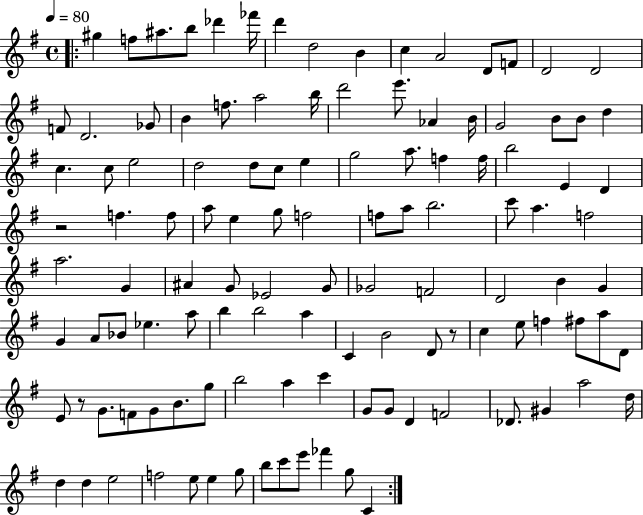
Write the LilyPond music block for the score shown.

{
  \clef treble
  \time 4/4
  \defaultTimeSignature
  \key g \major
  \tempo 4 = 80
  \repeat volta 2 { \bar ".|:" gis''4 f''8 ais''8. b''8 des'''4 fes'''16 | d'''4 d''2 b'4 | c''4 a'2 d'8 f'8 | d'2 d'2 | \break f'8 d'2. ges'8 | b'4 f''8. a''2 b''16 | d'''2 e'''8. aes'4 b'16 | g'2 b'8 b'8 d''4 | \break c''4. c''8 e''2 | d''2 d''8 c''8 e''4 | g''2 a''8. f''4 f''16 | b''2 e'4 d'4 | \break r2 f''4. f''8 | a''8 e''4 g''8 f''2 | f''8 a''8 b''2. | c'''8 a''4. f''2 | \break a''2. g'4 | ais'4 g'8 ees'2 g'8 | ges'2 f'2 | d'2 b'4 g'4 | \break g'4 a'8 bes'8 ees''4. a''8 | b''4 b''2 a''4 | c'4 b'2 d'8 r8 | c''4 e''8 f''4 fis''8 a''8 d'8 | \break e'8 r8 g'8. f'8 g'8 b'8. g''8 | b''2 a''4 c'''4 | g'8 g'8 d'4 f'2 | des'8. gis'4 a''2 d''16 | \break d''4 d''4 e''2 | f''2 e''8 e''4 g''8 | b''8 c'''8 e'''8 fes'''4 g''8 c'4 | }
}